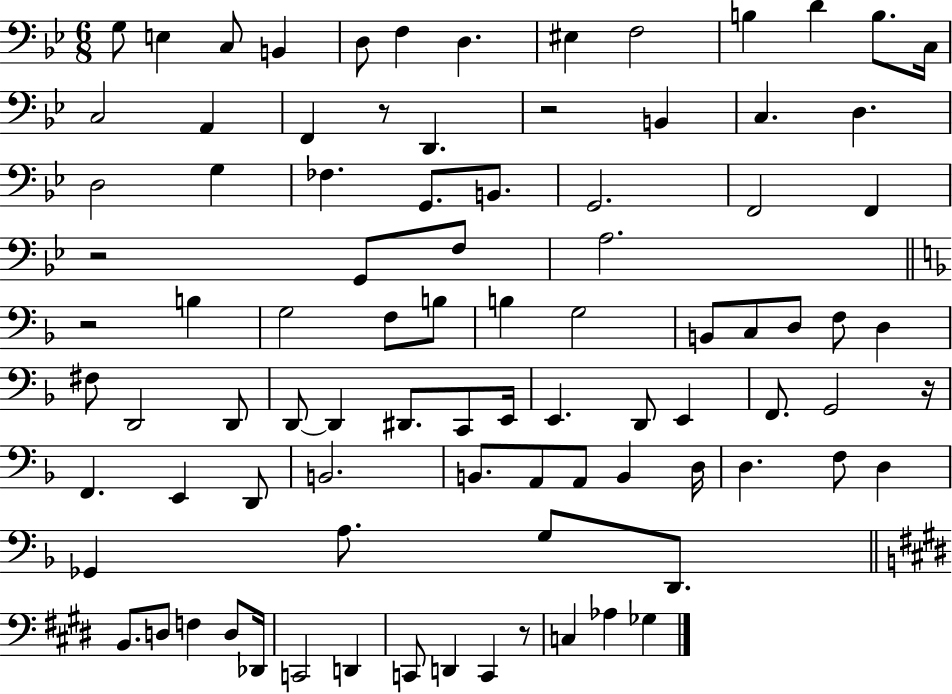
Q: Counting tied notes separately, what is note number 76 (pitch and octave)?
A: Db2